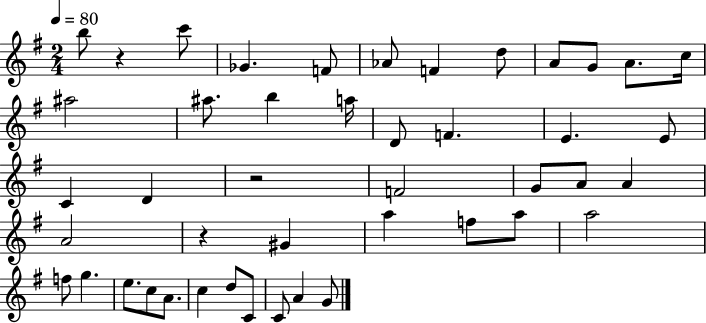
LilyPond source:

{
  \clef treble
  \numericTimeSignature
  \time 2/4
  \key g \major
  \tempo 4 = 80
  b''8 r4 c'''8 | ges'4. f'8 | aes'8 f'4 d''8 | a'8 g'8 a'8. c''16 | \break ais''2 | ais''8. b''4 a''16 | d'8 f'4. | e'4. e'8 | \break c'4 d'4 | r2 | f'2 | g'8 a'8 a'4 | \break a'2 | r4 gis'4 | a''4 f''8 a''8 | a''2 | \break f''8 g''4. | e''8. c''8 a'8. | c''4 d''8 c'8 | c'8 a'4 g'8 | \break \bar "|."
}